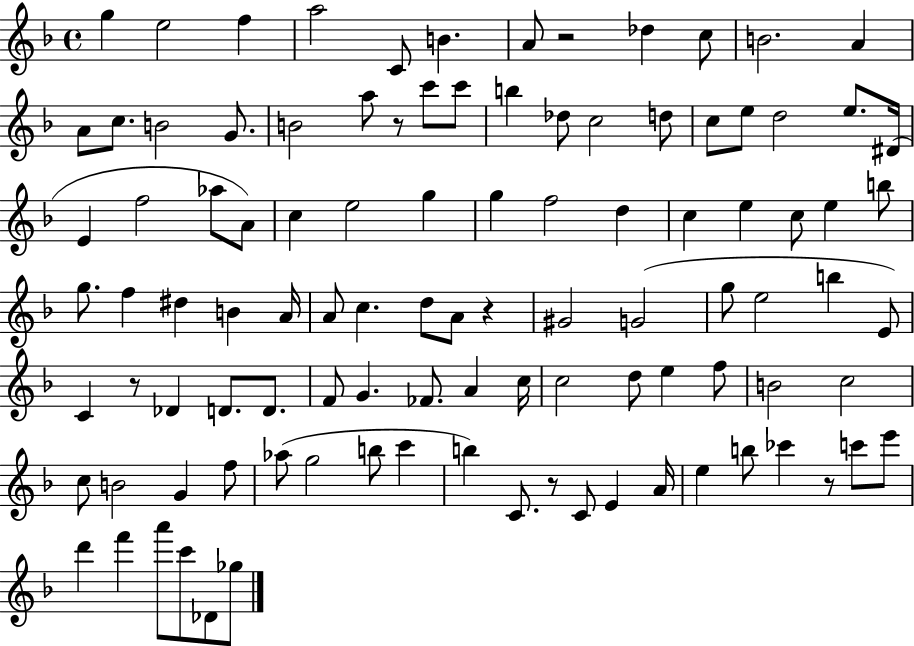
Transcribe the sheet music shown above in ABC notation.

X:1
T:
M:C
L:1/8
K:F
g2 e4 f2 | a4 C =B3 | A z4 _d2 c | =B6 A2 |
A c3/2 =B4 G3/2 | =B4 a z c' c' | =b2 _d c4 =d | c e d4 e3/2 (^D/2 |
E2 f4 _a =A) | c2 e4 g2 | g2 f4 d2 | c2 e2 c e2 =b |
g3/2 f2 ^d2 =B2 A/2 | A c3 d A z2 | ^G4 (=G4 | g e4 =b2 E) |
C2 z _D2 =D3/2 =D3/2 | F G3 _F3/2 A2 c/2 | c4 d e2 f | =B4 c4 |
c =B4 G2 f | (_a g4 =b c'2 | =b2) C3/2 z C E2 A/2 | e2 =b _c'2 z =c' e' |
d'2 f'2 a' c' _D _g |]